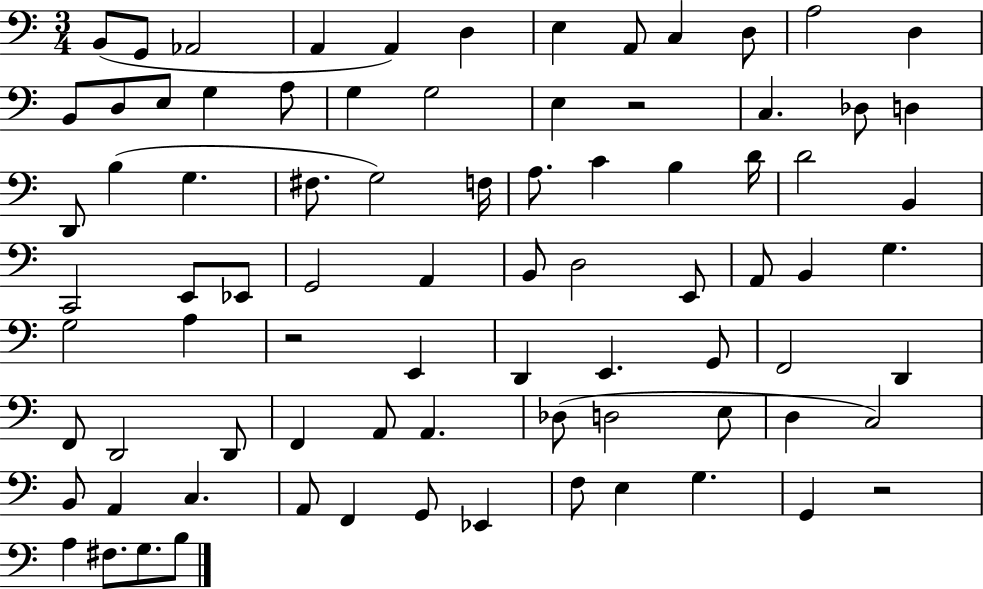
X:1
T:
M:3/4
L:1/8
K:C clef=bass
(B,, G,, _A,,4 | A,,2 A,,2) D,2 | E,2 A,, C,2 D, | A,4 D,2 |
B,, D, E, G,2 A, | G,2 G,4 | E,2 z4 | C,3 _D, =D,2 |
D,, (B,2 G,3 | ^F,3/2 G,4) =F,/2 | A,3/2 C2 B,2 D/2 | D4 B,,2 |
C,,4 E,, _E,, | G,,4 A,,2 | B,, D,4 E,, | A,, B,,2 G,3 |
G,4 A,2 | z4 E,,2 | D,,2 E,,3 G,, | F,,4 D,,2 |
F,, D,,4 D,, | F,,2 A,, A,,3 | (_D, =D,4 E, | D,2 C,4) |
B,, A,,2 C,3 | A,, F,,2 G,, _E,,2 | F, E,2 G,3 | G,,2 z4 |
A,2 ^F,3/2 G,3/2 B, |]